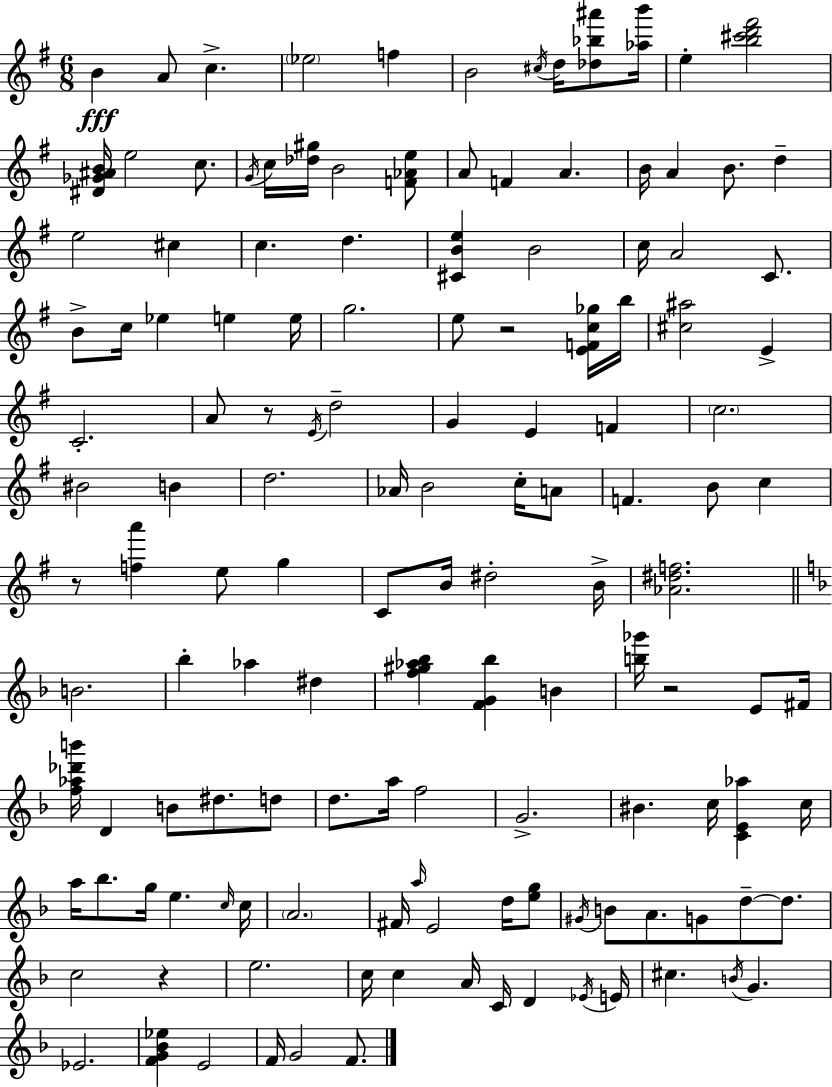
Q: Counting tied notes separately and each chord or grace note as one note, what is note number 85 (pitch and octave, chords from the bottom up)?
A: D4